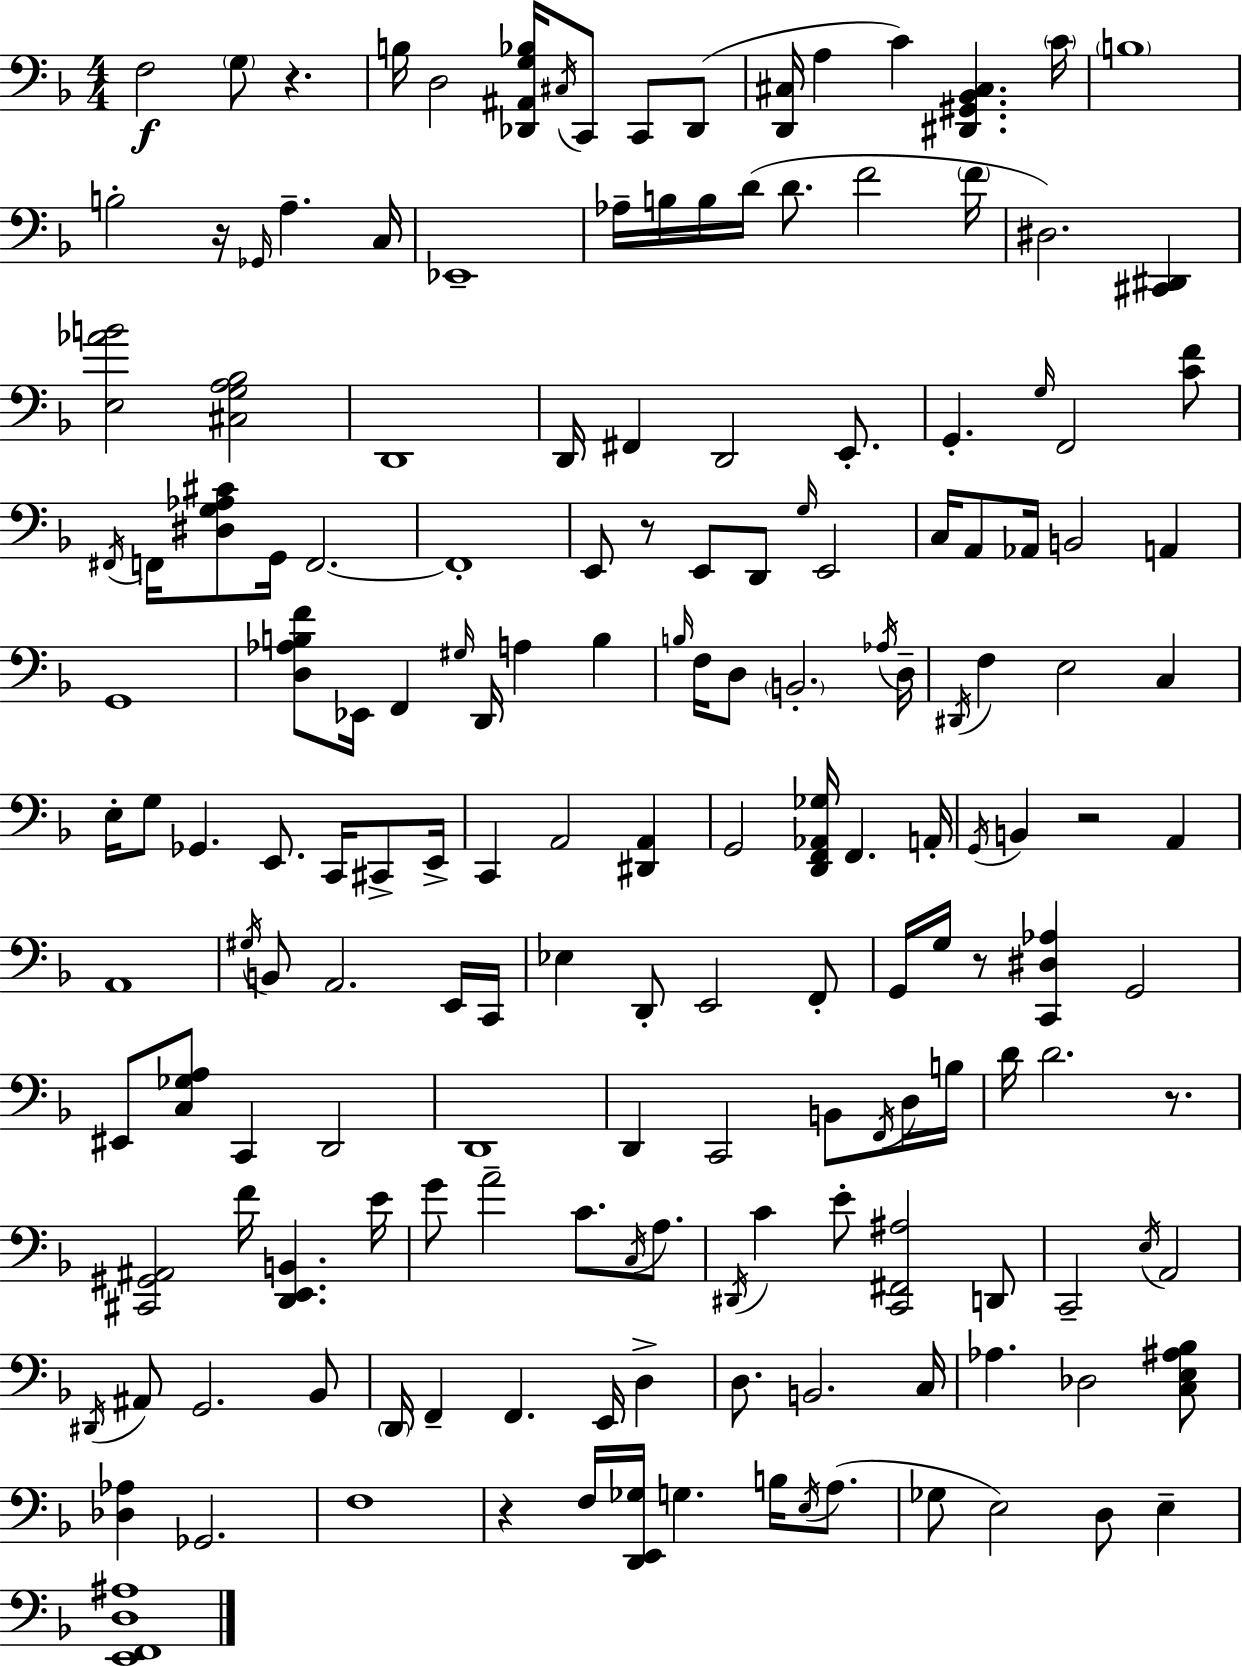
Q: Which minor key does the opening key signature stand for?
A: D minor